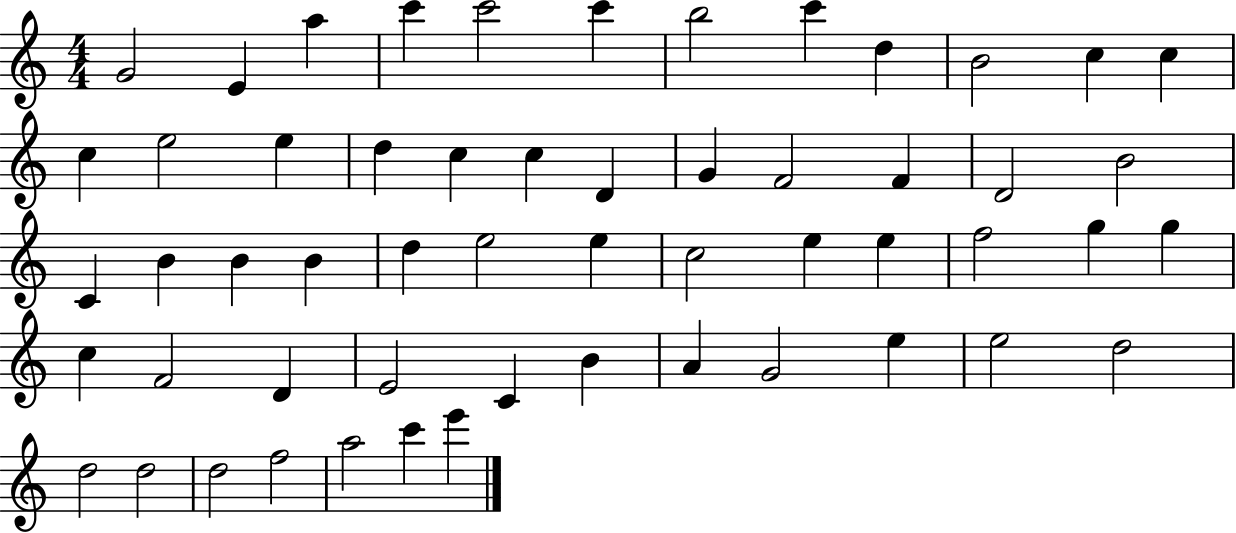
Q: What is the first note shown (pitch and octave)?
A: G4